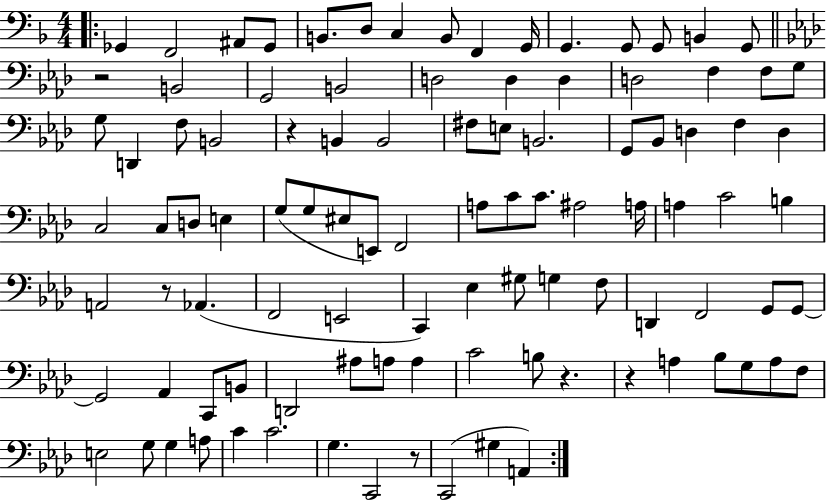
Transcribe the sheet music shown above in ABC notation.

X:1
T:
M:4/4
L:1/8
K:F clef=bass
|: _G,,2 F,,4 ^A,, _G,, | =B,,3/2 D, C,2 =B,, F,,2 G,,/2 | G,,3 G,, G,, =B,,2 G,, ||
K:Ab clef=bass
z4 =B,,4 | G,,4 =B,,4 | =D,4 =D,2 =D,2 | =D,4 F,2 F, G, |
G, =D,,2 F, =B,,4 | z2 =B,,2 =B,,4 | ^F, =E, =B,,6 | G,, B,, =D,2 F,2 =D,2 |
C,4 C, =D, =E,2 | (G, G, ^E, =E,,) F,,4 | =A, C C3/2 ^A,4 =A,/2 | =A,2 C4 =B,2 |
=A,,4 z (_A,,3 | F,,4 =E,,4 | C,,2) E,2 ^G, =G,2 F, | =D,,2 F,,4 G,, G,,- |
G,,4 A,,2 C,, =B,, | =D,,4 ^A, =A, =A,2 | C4 =B, z3 | z2 =A,2 B, G, =A, F, |
=E,4 G, G,2 =A, | C2 C6 | G,3 C,,4 z | (C,,4 ^G,2 =A,,2) :|